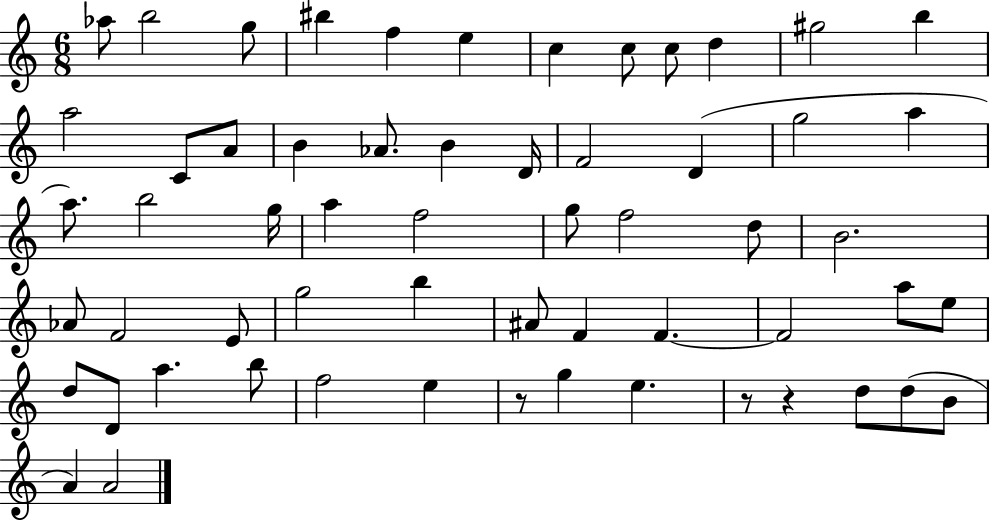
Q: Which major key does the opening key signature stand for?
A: C major